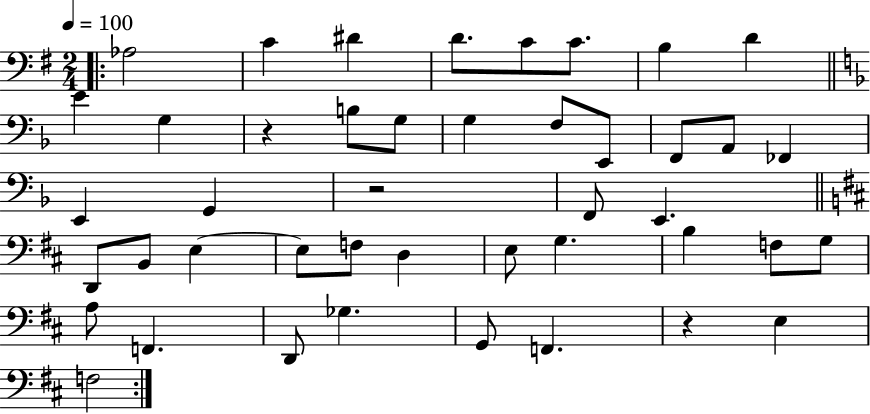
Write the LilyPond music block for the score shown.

{
  \clef bass
  \numericTimeSignature
  \time 2/4
  \key g \major
  \tempo 4 = 100
  \repeat volta 2 { \bar ".|:" aes2 | c'4 dis'4 | d'8. c'8 c'8. | b4 d'4 | \break \bar "||" \break \key d \minor e'4 g4 | r4 b8 g8 | g4 f8 e,8 | f,8 a,8 fes,4 | \break e,4 g,4 | r2 | f,8 e,4. | \bar "||" \break \key d \major d,8 b,8 e4~ | e8 f8 d4 | e8 g4. | b4 f8 g8 | \break a8 f,4. | d,8 ges4. | g,8 f,4. | r4 e4 | \break f2 | }
}